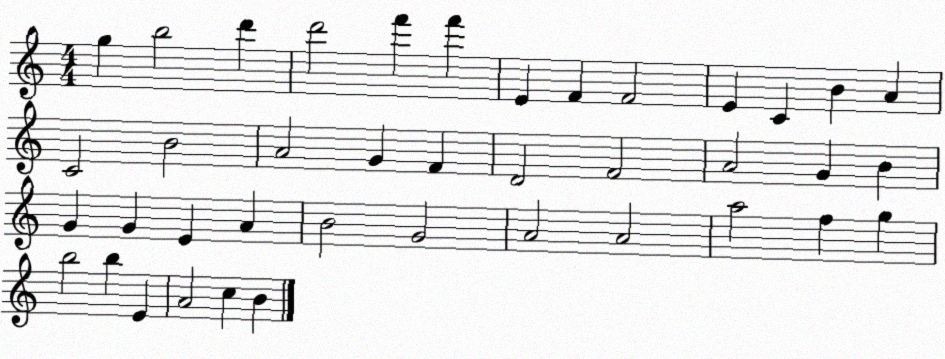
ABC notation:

X:1
T:
M:4/4
L:1/8
K:C
g2 b4 d'2 | d'4 f'2 f'2 | E2 F2 F4 | E2 C2 B2 A2 |
C4 B4 | A4 G2 F2 | D4 F4 | A4 G2 B2 |
G2 G2 E2 A2 | B4 G4 | A4 A4 | a4 f2 g2 |
b4 b2 E2 | A4 c2 B2 |]